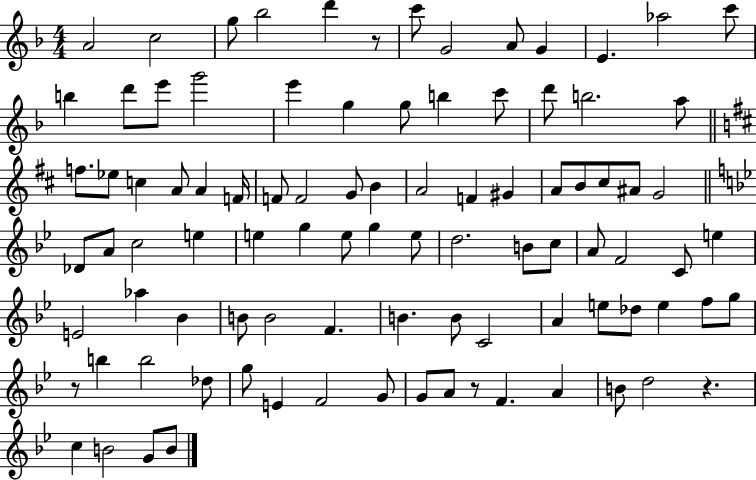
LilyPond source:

{
  \clef treble
  \numericTimeSignature
  \time 4/4
  \key f \major
  a'2 c''2 | g''8 bes''2 d'''4 r8 | c'''8 g'2 a'8 g'4 | e'4. aes''2 c'''8 | \break b''4 d'''8 e'''8 g'''2 | e'''4 g''4 g''8 b''4 c'''8 | d'''8 b''2. a''8 | \bar "||" \break \key b \minor f''8. ees''8 c''4 a'8 a'4 f'16 | f'8 f'2 g'8 b'4 | a'2 f'4 gis'4 | a'8 b'8 cis''8 ais'8 g'2 | \break \bar "||" \break \key bes \major des'8 a'8 c''2 e''4 | e''4 g''4 e''8 g''4 e''8 | d''2. b'8 c''8 | a'8 f'2 c'8 e''4 | \break e'2 aes''4 bes'4 | b'8 b'2 f'4. | b'4. b'8 c'2 | a'4 e''8 des''8 e''4 f''8 g''8 | \break r8 b''4 b''2 des''8 | g''8 e'4 f'2 g'8 | g'8 a'8 r8 f'4. a'4 | b'8 d''2 r4. | \break c''4 b'2 g'8 b'8 | \bar "|."
}